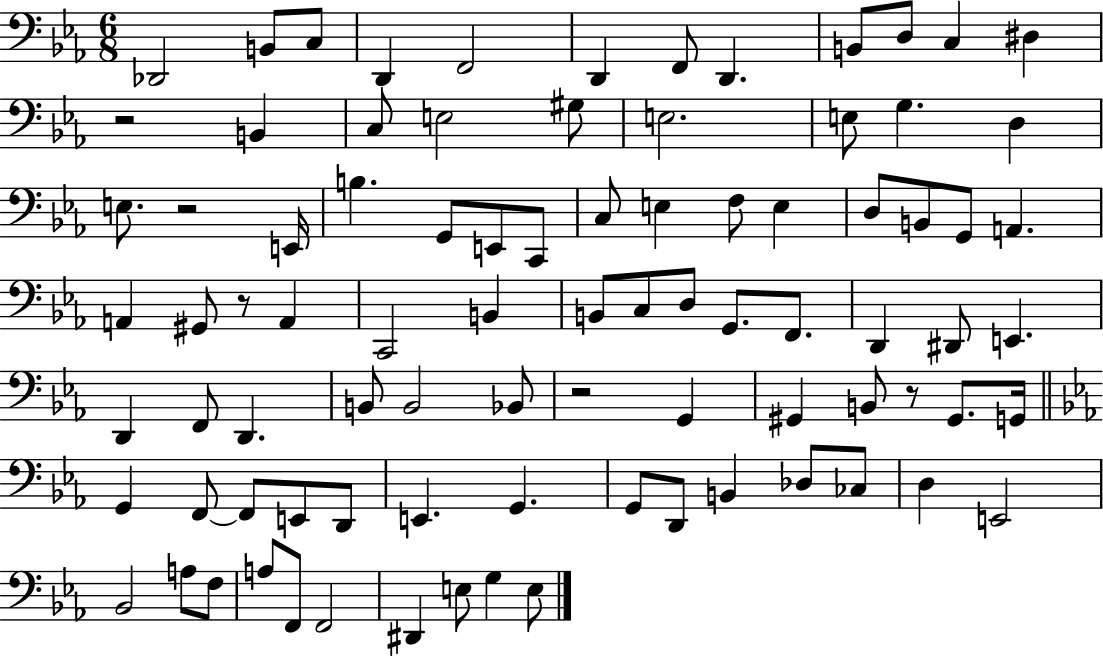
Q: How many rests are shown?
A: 5